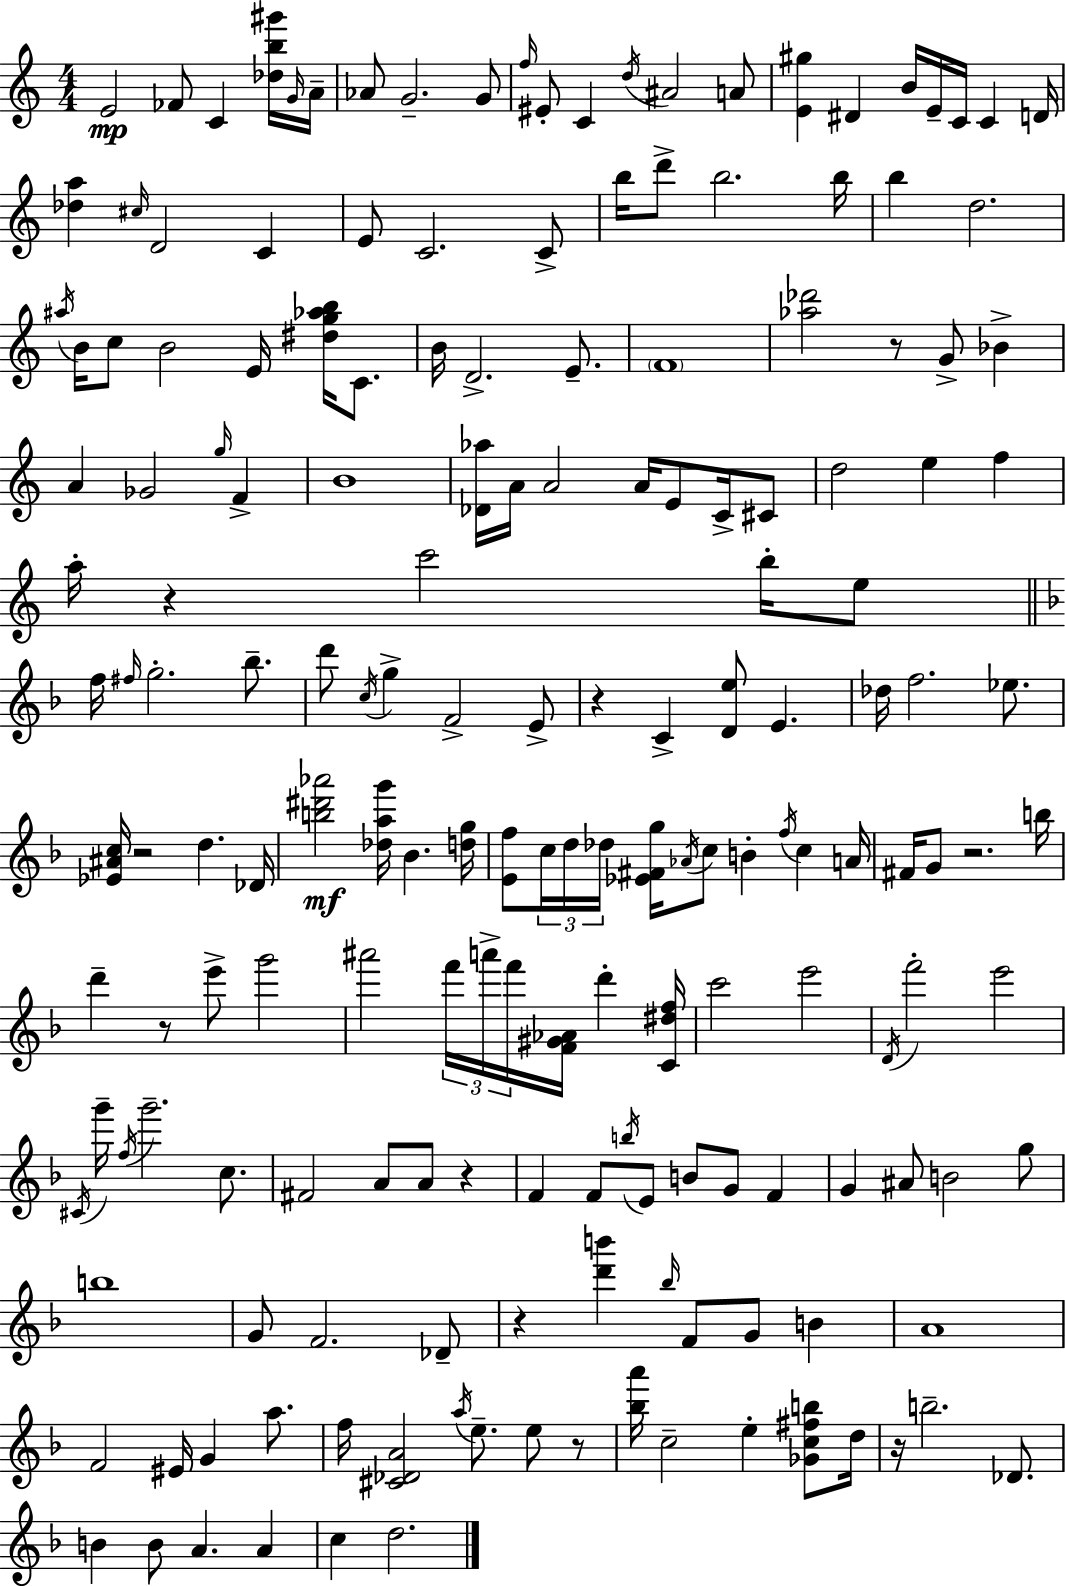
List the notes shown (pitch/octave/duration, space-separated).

E4/h Fb4/e C4/q [Db5,B5,G#6]/s {G4/s} A4/s Ab4/e G4/h. G4/e {F5/s} E#4/e C4/q {D5/s} A#4/h A4/e [E4,G#5]/q D#4/q B4/s E4/s C4/s C4/q D4/s [Db5,A5]/q {C#5/s} D4/h C4/q E4/e C4/h. C4/e B5/s D6/e B5/h. B5/s B5/q D5/h. {A#5/s} B4/s C5/e B4/h E4/s [D#5,G5,Ab5,B5]/s C4/e. B4/s D4/h. E4/e. F4/w [Ab5,Db6]/h R/e G4/e Bb4/q A4/q Gb4/h {G5/s} F4/q B4/w [Db4,Ab5]/s A4/s A4/h A4/s E4/e C4/s C#4/e D5/h E5/q F5/q A5/s R/q C6/h B5/s E5/e F5/s {F#5/s} G5/h. Bb5/e. D6/e {C5/s} G5/q F4/h E4/e R/q C4/q [D4,E5]/e E4/q. Db5/s F5/h. Eb5/e. [Eb4,A#4,C5]/s R/h D5/q. Db4/s [B5,D#6,Ab6]/h [Db5,A5,G6]/s Bb4/q. [D5,G5]/s [E4,F5]/e 3(C5/s D5/s Db5/s) [Eb4,F#4,G5]/s {Ab4/s} C5/e B4/q {F5/s} C5/q A4/s F#4/s G4/e R/h. B5/s D6/q R/e E6/e G6/h A#6/h 3(F6/s A6/s F6/s) [F4,G#4,Ab4]/s D6/q [C4,D#5,F5]/s C6/h E6/h {D4/s} F6/h E6/h {C#4/s} G6/s {F5/s} G6/h. C5/e. F#4/h A4/e A4/e R/q F4/q F4/e {B5/s} E4/e B4/e G4/e F4/q G4/q A#4/e B4/h G5/e B5/w G4/e F4/h. Db4/e R/q [D6,B6]/q {Bb5/s} F4/e G4/e B4/q A4/w F4/h E#4/s G4/q A5/e. F5/s [C#4,Db4,A4]/h {A5/s} E5/e. E5/e R/e [Bb5,A6]/s C5/h E5/q [Gb4,C5,F#5,B5]/e D5/s R/s B5/h. Db4/e. B4/q B4/e A4/q. A4/q C5/q D5/h.